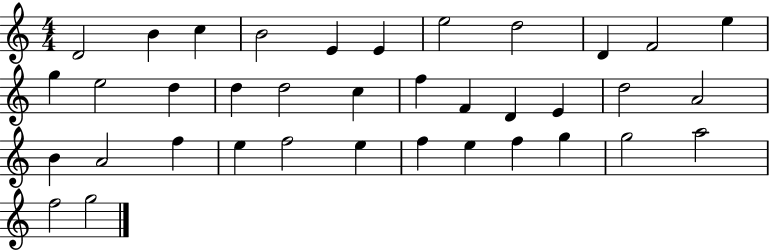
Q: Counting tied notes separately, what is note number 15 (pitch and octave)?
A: D5